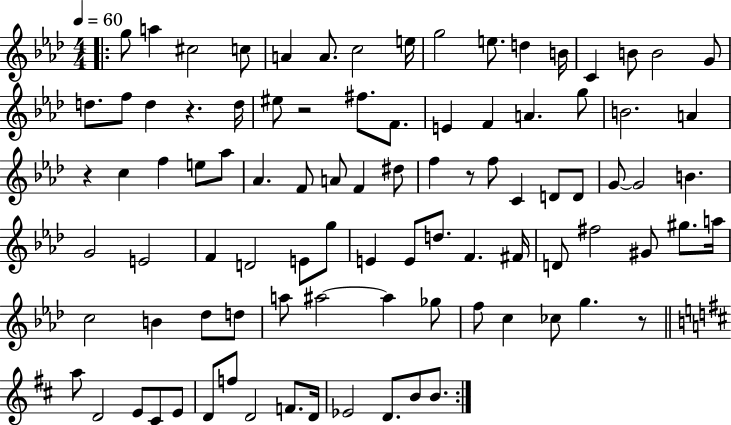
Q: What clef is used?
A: treble